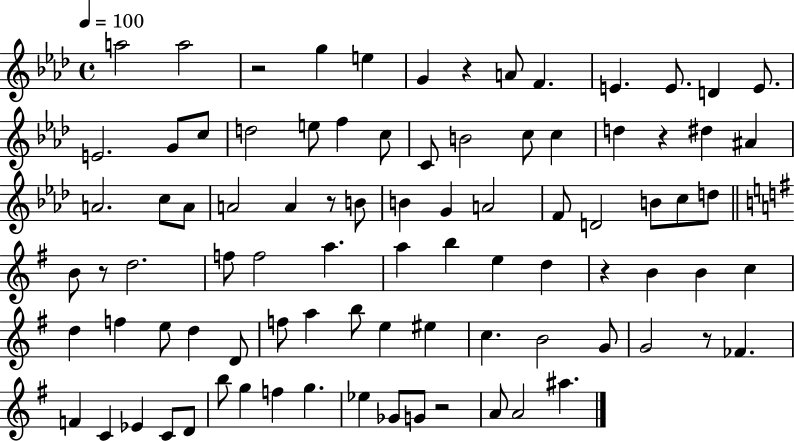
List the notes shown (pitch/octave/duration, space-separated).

A5/h A5/h R/h G5/q E5/q G4/q R/q A4/e F4/q. E4/q. E4/e. D4/q E4/e. E4/h. G4/e C5/e D5/h E5/e F5/q C5/e C4/e B4/h C5/e C5/q D5/q R/q D#5/q A#4/q A4/h. C5/e A4/e A4/h A4/q R/e B4/e B4/q G4/q A4/h F4/e D4/h B4/e C5/e D5/e B4/e R/e D5/h. F5/e F5/h A5/q. A5/q B5/q E5/q D5/q R/q B4/q B4/q C5/q D5/q F5/q E5/e D5/q D4/e F5/e A5/q B5/e E5/q E#5/q C5/q. B4/h G4/e G4/h R/e Fb4/q. F4/q C4/q Eb4/q C4/e D4/e B5/e G5/q F5/q G5/q. Eb5/q Gb4/e G4/e R/h A4/e A4/h A#5/q.